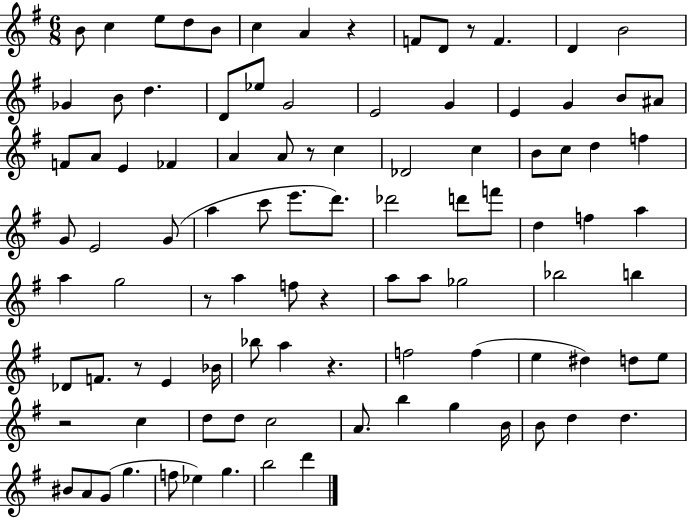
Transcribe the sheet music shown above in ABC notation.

X:1
T:
M:6/8
L:1/8
K:G
B c2 e d B | c2 A2 z2 | =F D z =F3 | D2 B4 |
_G2 B d3 | D _e G4 | E4 G2 | E2 G2 B ^A |
=F A E2 _F2 | A2 A z c2 | _D4 c2 | B c d2 =f2 |
G E4 (G | a2 c' e'3/2 d'3/2) | _d'4 =d' =f' | d2 =f2 a2 |
a2 g4 | z a2 =f z2 | a a _g4 | _b4 =b2 |
_D =F3/2 z E2 _B/2 | _b a2 z3 | =f4 (=f2 | e2 ^d2) =d e |
z4 c2 | d d c4 | A3/2 b2 g2 B/2 | B d2 d3 |
^B A (G g3 | =f _e2) g3 | b4 d'2 |]